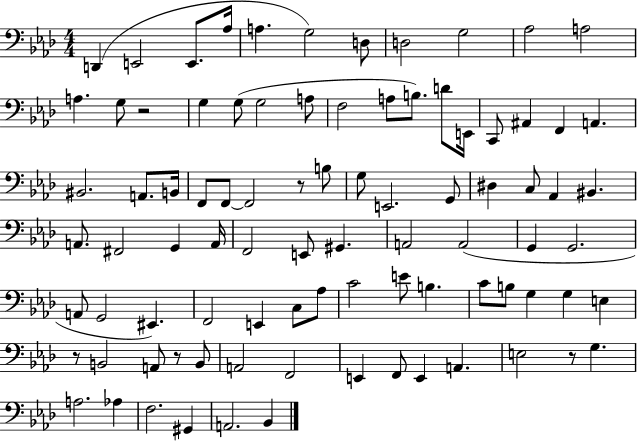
D2/q E2/h E2/e. Ab3/s A3/q. G3/h D3/e D3/h G3/h Ab3/h A3/h A3/q. G3/e R/h G3/q G3/e G3/h A3/e F3/h A3/e B3/e. D4/e E2/s C2/e A#2/q F2/q A2/q. B#2/h. A2/e. B2/s F2/e F2/e F2/h R/e B3/e G3/e E2/h. G2/e D#3/q C3/e Ab2/q B#2/q. A2/e. F#2/h G2/q A2/s F2/h E2/e G#2/q. A2/h A2/h G2/q G2/h. A2/e G2/h E#2/q. F2/h E2/q C3/e Ab3/e C4/h E4/e B3/q. C4/e B3/e G3/q G3/q E3/q R/e B2/h A2/e R/e B2/e A2/h F2/h E2/q F2/e E2/q A2/q. E3/h R/e G3/q. A3/h. Ab3/q F3/h. G#2/q A2/h. Bb2/q